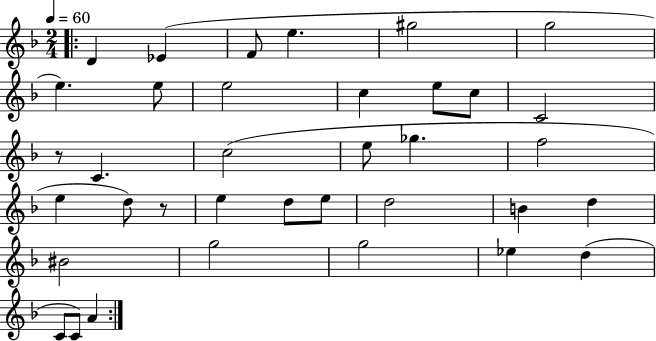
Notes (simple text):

D4/q Eb4/q F4/e E5/q. G#5/h G5/h E5/q. E5/e E5/h C5/q E5/e C5/e C4/h R/e C4/q. C5/h E5/e Gb5/q. F5/h E5/q D5/e R/e E5/q D5/e E5/e D5/h B4/q D5/q B#4/h G5/h G5/h Eb5/q D5/q C4/e C4/e A4/q